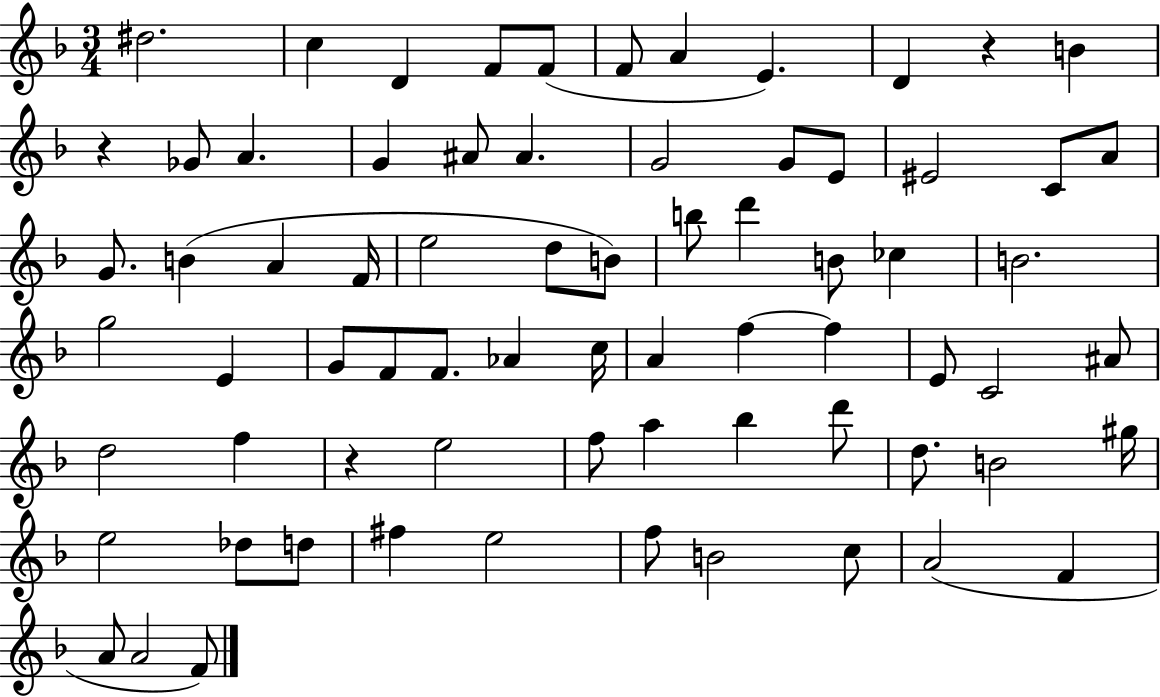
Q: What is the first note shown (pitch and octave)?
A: D#5